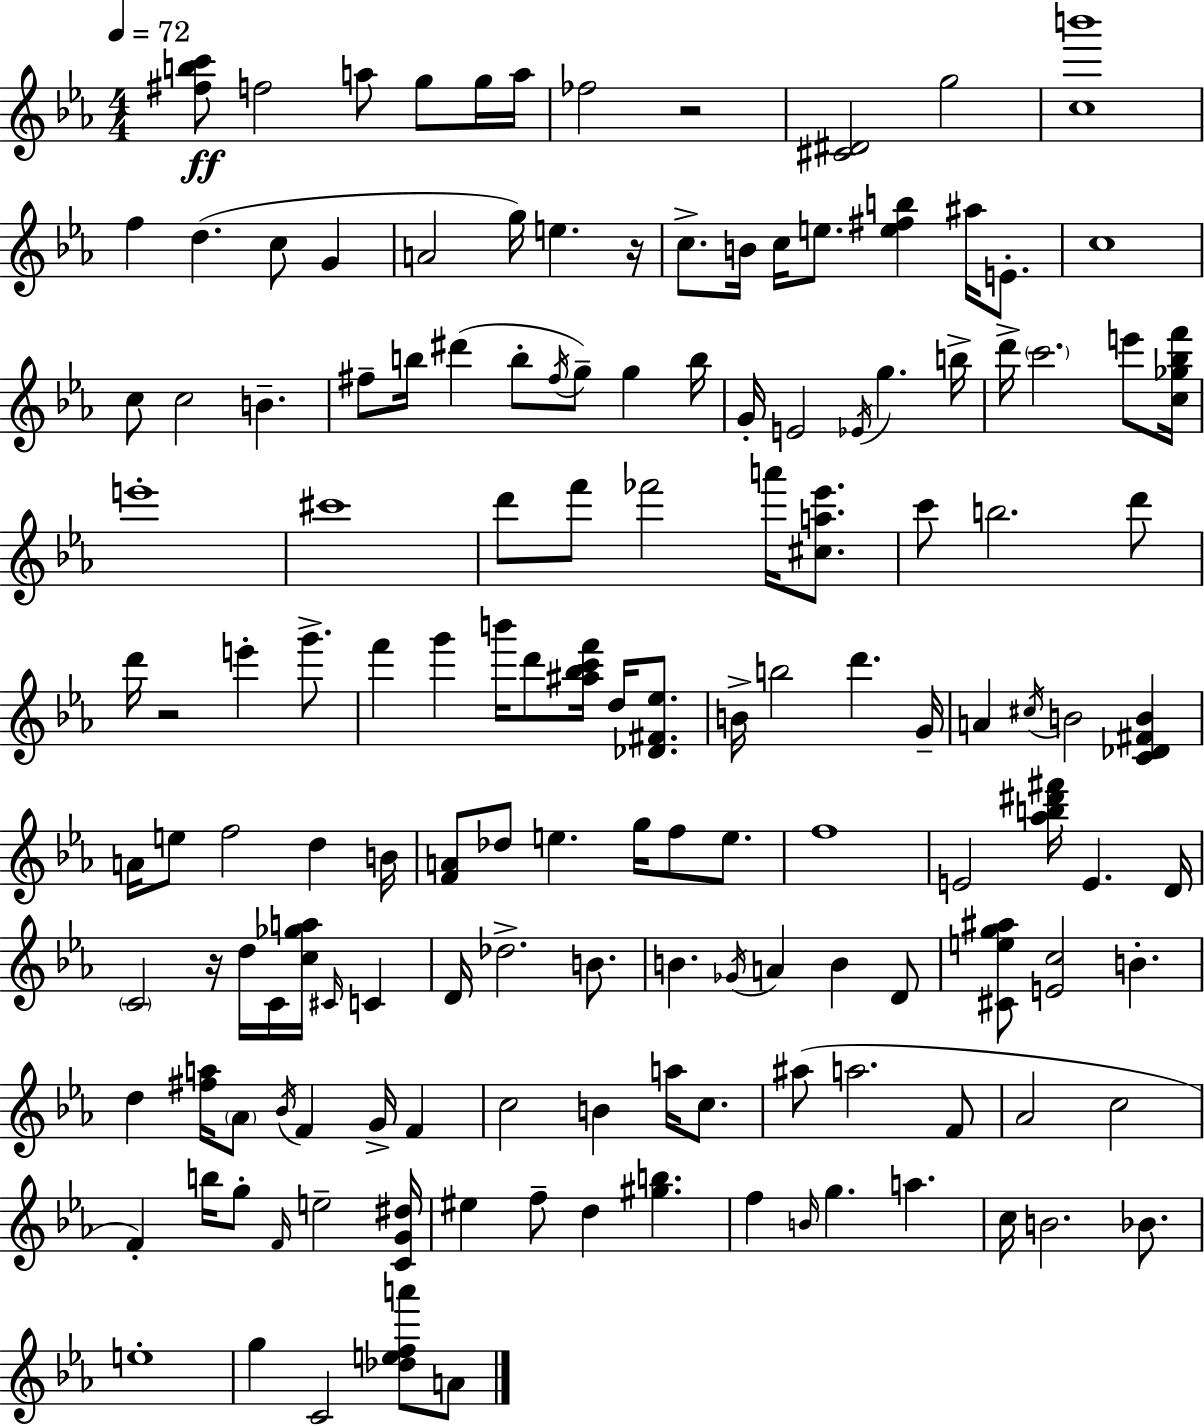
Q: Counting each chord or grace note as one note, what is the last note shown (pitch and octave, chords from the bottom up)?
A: A4